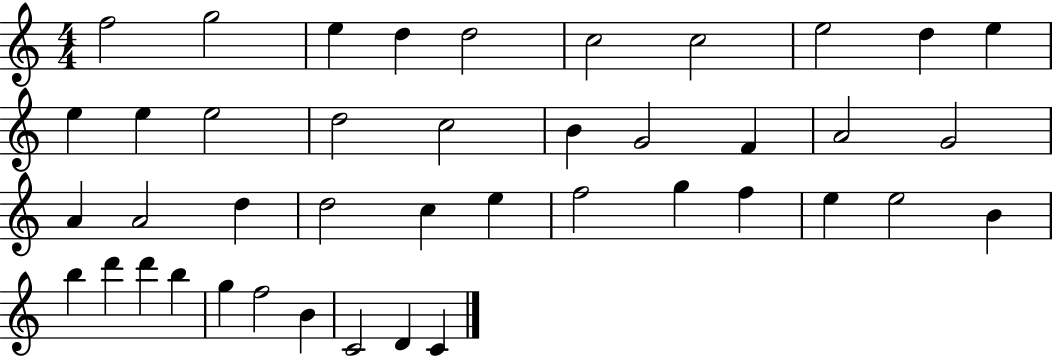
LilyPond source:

{
  \clef treble
  \numericTimeSignature
  \time 4/4
  \key c \major
  f''2 g''2 | e''4 d''4 d''2 | c''2 c''2 | e''2 d''4 e''4 | \break e''4 e''4 e''2 | d''2 c''2 | b'4 g'2 f'4 | a'2 g'2 | \break a'4 a'2 d''4 | d''2 c''4 e''4 | f''2 g''4 f''4 | e''4 e''2 b'4 | \break b''4 d'''4 d'''4 b''4 | g''4 f''2 b'4 | c'2 d'4 c'4 | \bar "|."
}